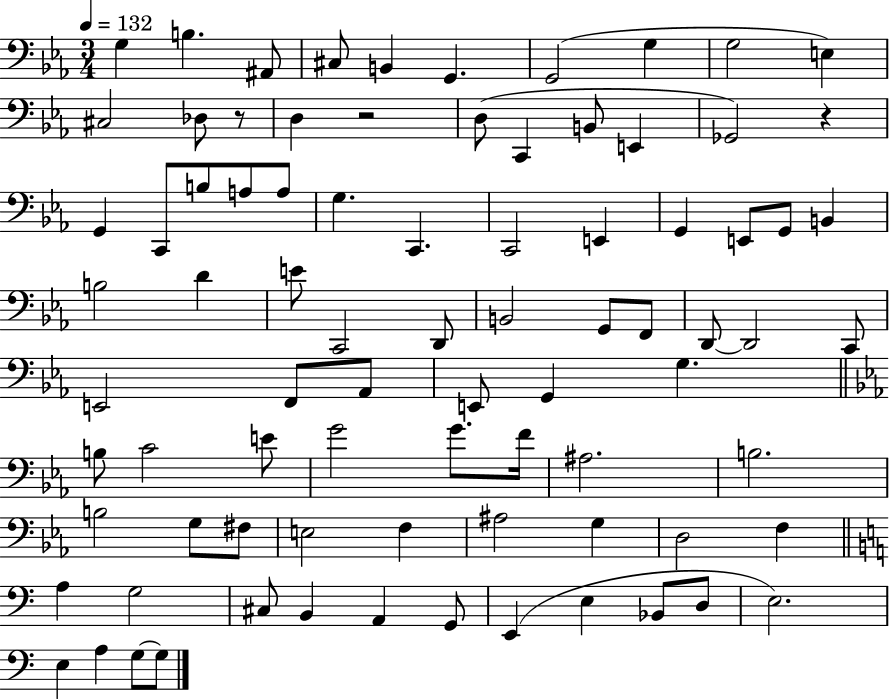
X:1
T:
M:3/4
L:1/8
Q:1/4=132
K:Eb clef=bass
G,2 =B,3 ^A,, | ^C, =B,,2 G,,3 | (G,,4 G,2 | G,4 =E,2) |
^C,4 _D, z | D,2 z4 | (D, C,,2 =B,, =E,,2 | _G,,4) z2 |
G,,2 C,, =B, =A, =A, | G,3 C,,3 | C,,4 =E,,2 | G,,2 =E,, G,, =B,,2 |
=B,4 D2 | =E C,,4 D,, | =B,,4 G,, F,, | D,,- D,,4 C,, |
=E,,4 F,, A,, | =E,, G,,2 G,3 ||
K:Cm clef=bass
=B, C4 =E | G4 G3/2 F/2 | ^A,6 | =B,6 |
=B,4 G, ^F, | =E,4 F,2 | ^A,4 G,2 | D,4 F,2 ||
K:Am clef=bass
A,2 G,4 | ^C, B,,2 A,,2 G,, | (E,,2 E,2 _B,, D, | E,6) |
E,2 A,2 G,- G, |]